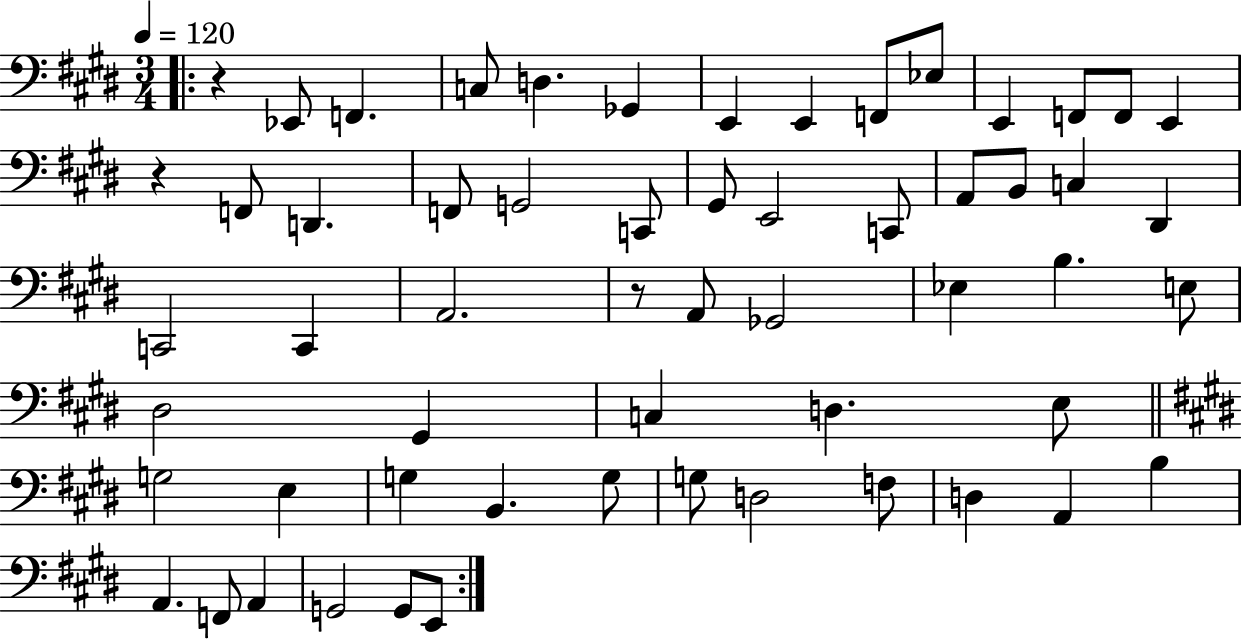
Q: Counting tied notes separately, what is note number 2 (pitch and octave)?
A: F2